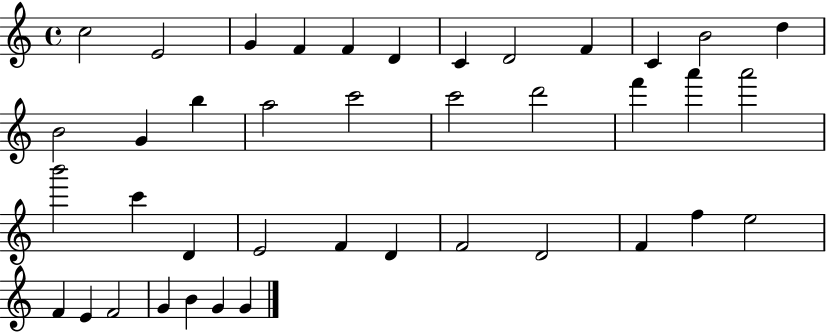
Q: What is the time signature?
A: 4/4